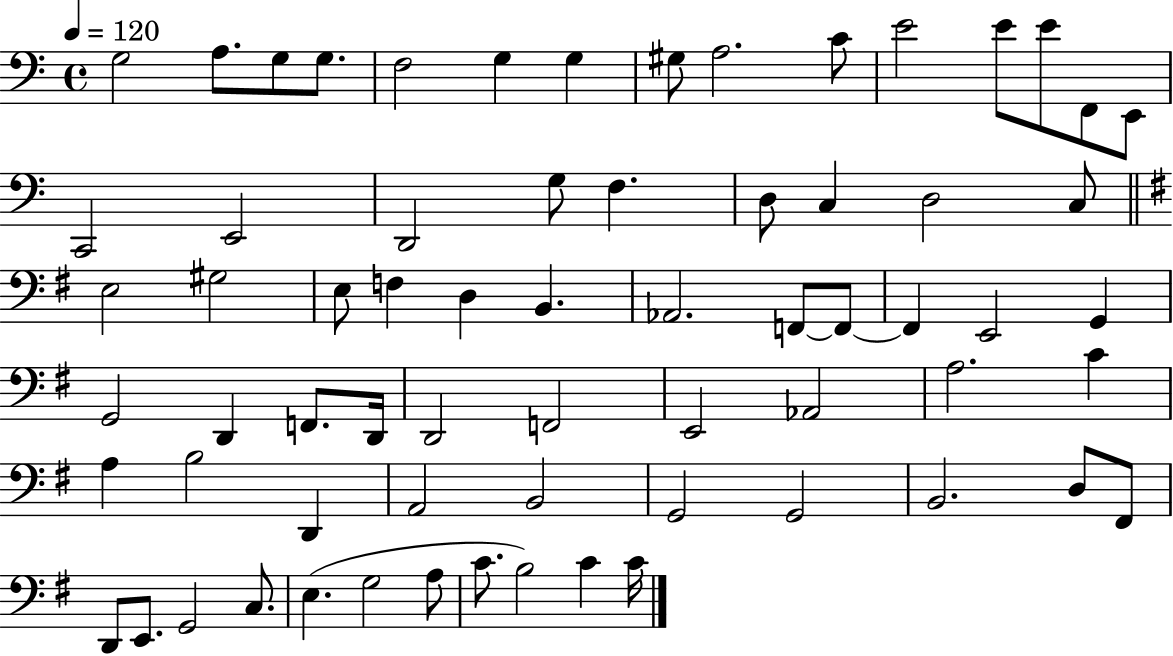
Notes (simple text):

G3/h A3/e. G3/e G3/e. F3/h G3/q G3/q G#3/e A3/h. C4/e E4/h E4/e E4/e F2/e E2/e C2/h E2/h D2/h G3/e F3/q. D3/e C3/q D3/h C3/e E3/h G#3/h E3/e F3/q D3/q B2/q. Ab2/h. F2/e F2/e F2/q E2/h G2/q G2/h D2/q F2/e. D2/s D2/h F2/h E2/h Ab2/h A3/h. C4/q A3/q B3/h D2/q A2/h B2/h G2/h G2/h B2/h. D3/e F#2/e D2/e E2/e. G2/h C3/e. E3/q. G3/h A3/e C4/e. B3/h C4/q C4/s